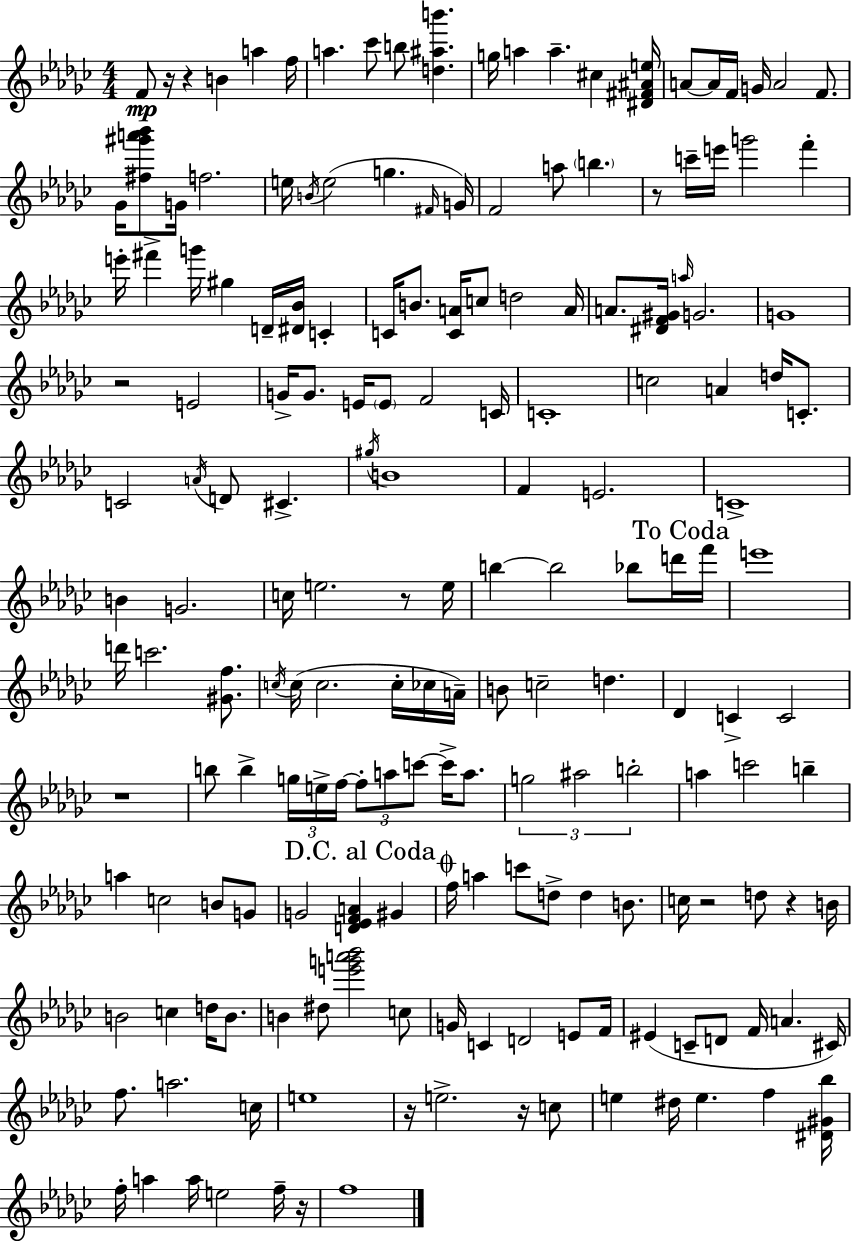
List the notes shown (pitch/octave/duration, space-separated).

F4/e R/s R/q B4/q A5/q F5/s A5/q. Cb6/e B5/e [D5,A#5,B6]/q. G5/s A5/q A5/q. C#5/q [D#4,F#4,A#4,E5]/s A4/e A4/s F4/s G4/s A4/h F4/e. Gb4/s [F#5,G#6,A6,Bb6]/e G4/s F5/h. E5/s {B4/s} E5/h G5/q. {F#4/s} G4/s F4/h A5/e B5/q. R/e C6/s E6/s G6/h F6/q E6/s F#6/q G6/s G#5/q D4/s [D#4,Bb4]/s C4/q C4/s B4/e. [C4,A4]/s C5/e D5/h A4/s A4/e. [D#4,F4,G#4]/s {A5/s} G4/h. G4/w R/h E4/h G4/s G4/e. E4/s E4/e F4/h C4/s C4/w C5/h A4/q D5/s C4/e. C4/h {A4/s} D4/e C#4/q. {G#5/s} B4/w F4/q E4/h. C4/w B4/q G4/h. C5/s E5/h. R/e E5/s B5/q B5/h Bb5/e D6/s F6/s E6/w D6/s C6/h. [G#4,F5]/e. {C5/s} C5/s C5/h. C5/s Cb5/s A4/s B4/e C5/h D5/q. Db4/q C4/q C4/h R/w B5/e B5/q 3(G5/s E5/s F5/s) 3(F5/e A5/e C6/e) C6/s A5/e. 3(G5/h A#5/h B5/h) A5/q C6/h B5/q A5/q C5/h B4/e G4/e G4/h [D4,Eb4,F4,A4]/q G#4/q F5/s A5/q C6/e D5/e D5/q B4/e. C5/s R/h D5/e R/q B4/s B4/h C5/q D5/s B4/e. B4/q D#5/e [E6,G6,A6,Bb6]/h C5/e G4/s C4/q D4/h E4/e F4/s E#4/q C4/e D4/e F4/s A4/q. C#4/s F5/e. A5/h. C5/s E5/w R/s E5/h. R/s C5/e E5/q D#5/s E5/q. F5/q [D#4,G#4,Bb5]/s F5/s A5/q A5/s E5/h F5/s R/s F5/w